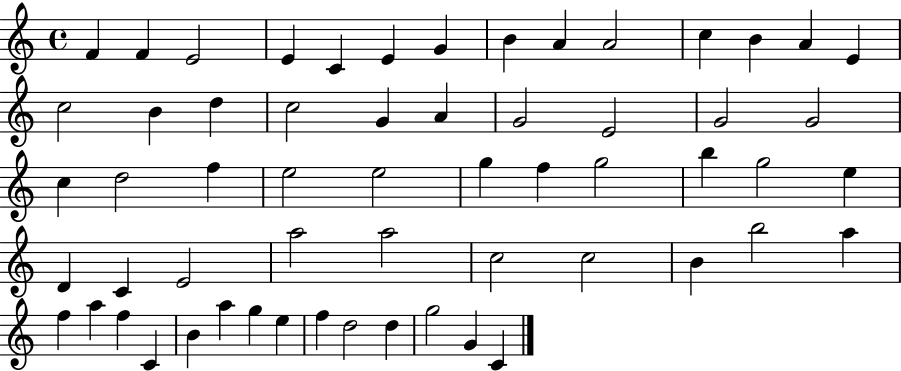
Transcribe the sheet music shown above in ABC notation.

X:1
T:
M:C
L:1/8
K:C
F2 F2 E4 | E2 C2 E2 G2 | B2 A2 A4 | c2 B2 A2 E2 |
c4 B2 d2 | c4 G2 A2 | G4 E4 | G4 G4 |
c2 d4 f2 | e4 e4 | g2 f2 g4 | b2 g4 e2 |
D2 C2 E4 | a4 a4 | c4 c4 | B2 b4 a2 |
f2 a2 f2 C2 | B2 a2 g2 e2 | f2 d4 d2 | g4 G2 C2 |]